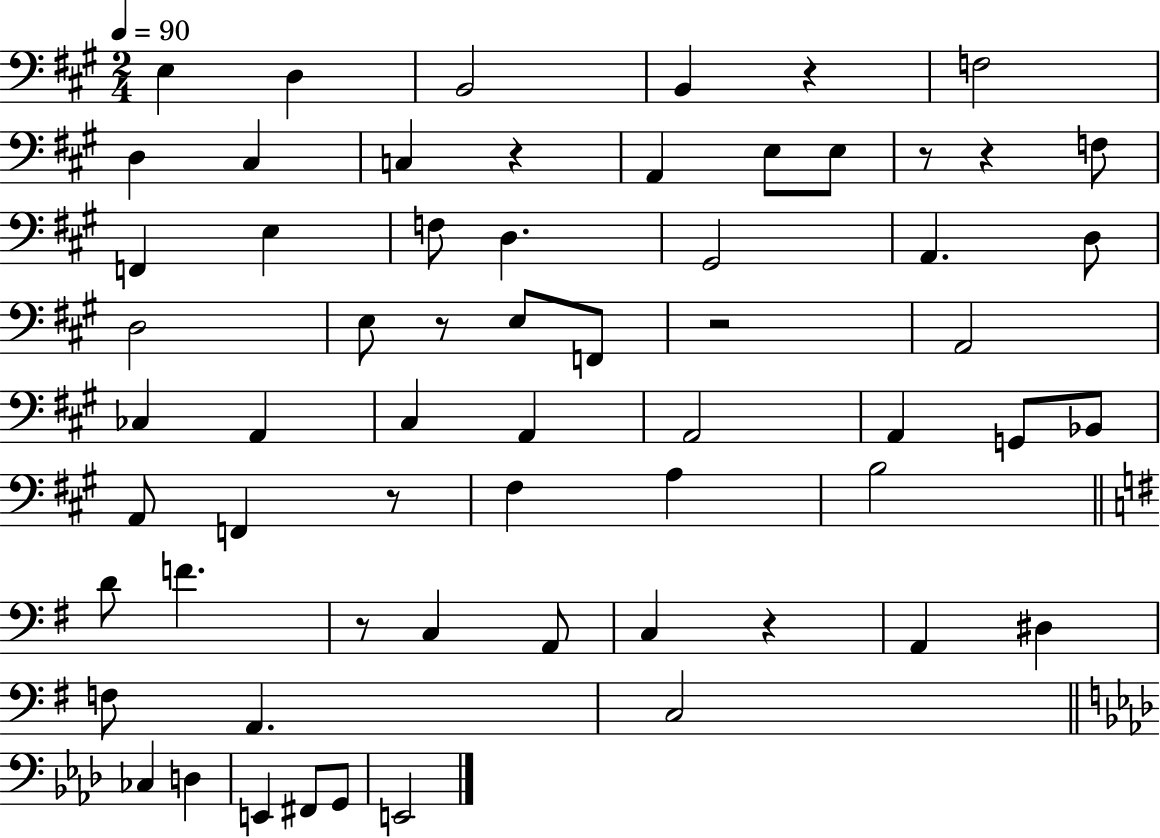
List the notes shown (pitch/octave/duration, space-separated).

E3/q D3/q B2/h B2/q R/q F3/h D3/q C#3/q C3/q R/q A2/q E3/e E3/e R/e R/q F3/e F2/q E3/q F3/e D3/q. G#2/h A2/q. D3/e D3/h E3/e R/e E3/e F2/e R/h A2/h Cb3/q A2/q C#3/q A2/q A2/h A2/q G2/e Bb2/e A2/e F2/q R/e F#3/q A3/q B3/h D4/e F4/q. R/e C3/q A2/e C3/q R/q A2/q D#3/q F3/e A2/q. C3/h Cb3/q D3/q E2/q F#2/e G2/e E2/h